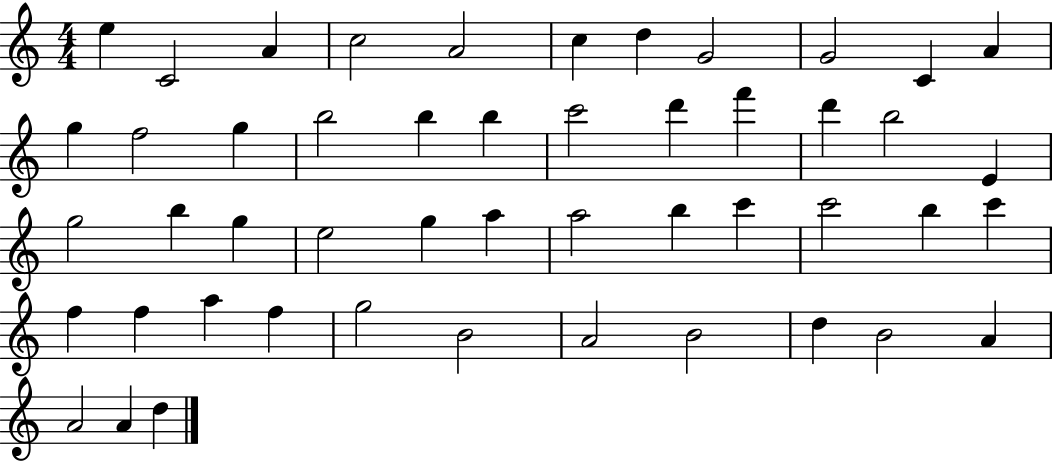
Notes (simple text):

E5/q C4/h A4/q C5/h A4/h C5/q D5/q G4/h G4/h C4/q A4/q G5/q F5/h G5/q B5/h B5/q B5/q C6/h D6/q F6/q D6/q B5/h E4/q G5/h B5/q G5/q E5/h G5/q A5/q A5/h B5/q C6/q C6/h B5/q C6/q F5/q F5/q A5/q F5/q G5/h B4/h A4/h B4/h D5/q B4/h A4/q A4/h A4/q D5/q